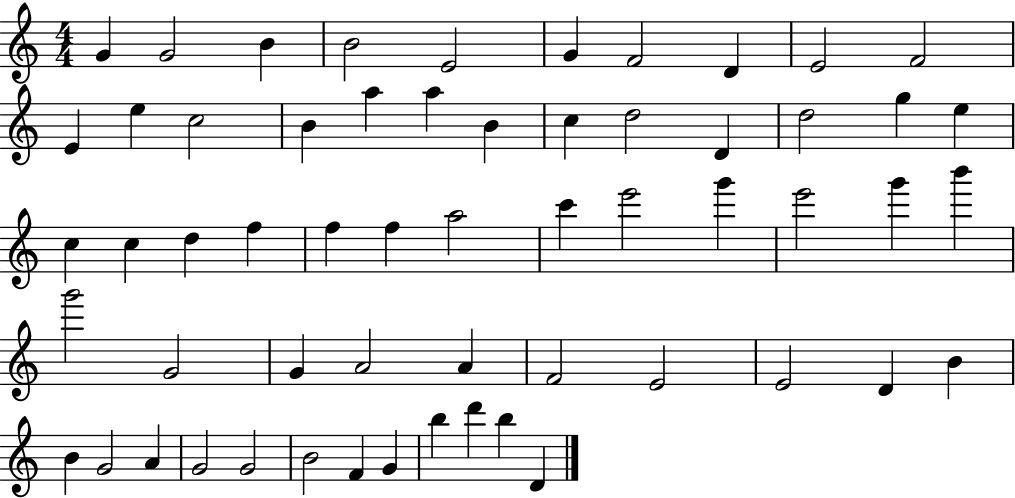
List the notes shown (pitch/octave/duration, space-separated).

G4/q G4/h B4/q B4/h E4/h G4/q F4/h D4/q E4/h F4/h E4/q E5/q C5/h B4/q A5/q A5/q B4/q C5/q D5/h D4/q D5/h G5/q E5/q C5/q C5/q D5/q F5/q F5/q F5/q A5/h C6/q E6/h G6/q E6/h G6/q B6/q G6/h G4/h G4/q A4/h A4/q F4/h E4/h E4/h D4/q B4/q B4/q G4/h A4/q G4/h G4/h B4/h F4/q G4/q B5/q D6/q B5/q D4/q